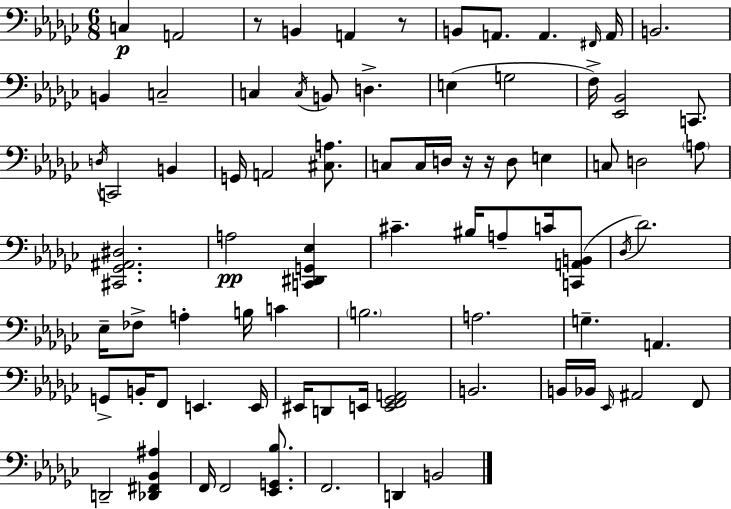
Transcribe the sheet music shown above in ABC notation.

X:1
T:
M:6/8
L:1/8
K:Ebm clef=bass
!p!=C,2 =A,,4 | z =B,,2 =A,,2 z | =B,, =A,,3/2 =A,,3 {^F,,/2} =A,,/2 | =B,,6 |
=B,,2 !tenuto!=C,4 | =C,2 {/=C,/2} =B,, !accent!=D,3 | (=E,2 =G,4 | !accent!F,/2) [E,,B,,]4 =C,,3/2 |
{/=D,/2} =C,,4 =B,,2 | =G,,/2 =A,,4 [^C,=A,]3/2 | =C, =C,/2 =D,/2 z/2 z/2 =D, =E,2 | =C, =D,4 =A, |
[^C,,G,,^A,,^D,]6 | !pp!=A,4 [=C,,^D,,=G,,E,]2 | !tenuto!^C3 ^B,/2 !tenuto!=A, =C/2 ([=C,,=A,,=B,,] | {/D,/2} D6) |
!tenuto!E,/2 !accent!_F, .=A,2 =B,/2 =C2 | =B,6 | =A,6 | !tenuto!=G,3 =A,,3 |
!accent!=G,, .=B,,/2 F,, =E,,3 =E,,/2 | ^E,,/2 =D,, =E,,/2 [=E,,F,,G,,=A,,]4 | =B,,6 | =B,,/2 _B,,/2 {E,,/2} ^A,,4 F,, |
!tenuto!=D,,4 [_D,,^F,,B,,^A,]2 | F,,/2 F,,4 [E,,=G,,B,]3/2 | F,,6 | =D,,2 =B,,4 |]